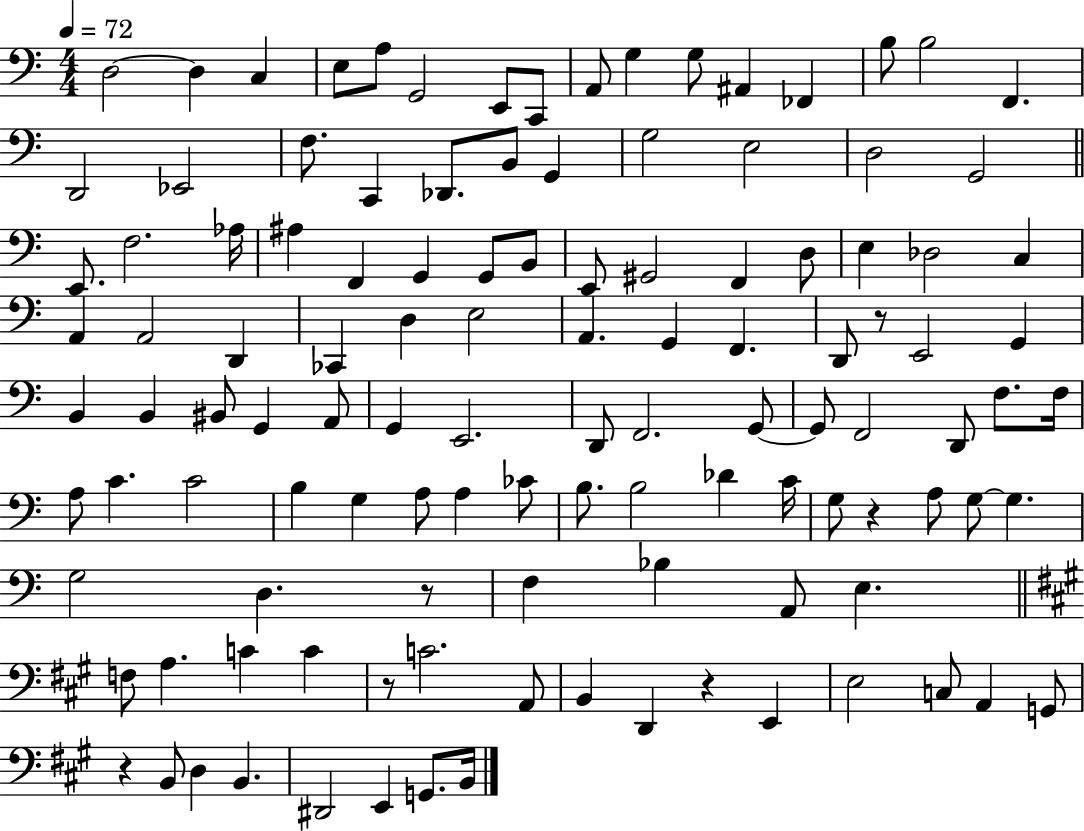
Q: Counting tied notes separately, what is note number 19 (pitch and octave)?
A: F3